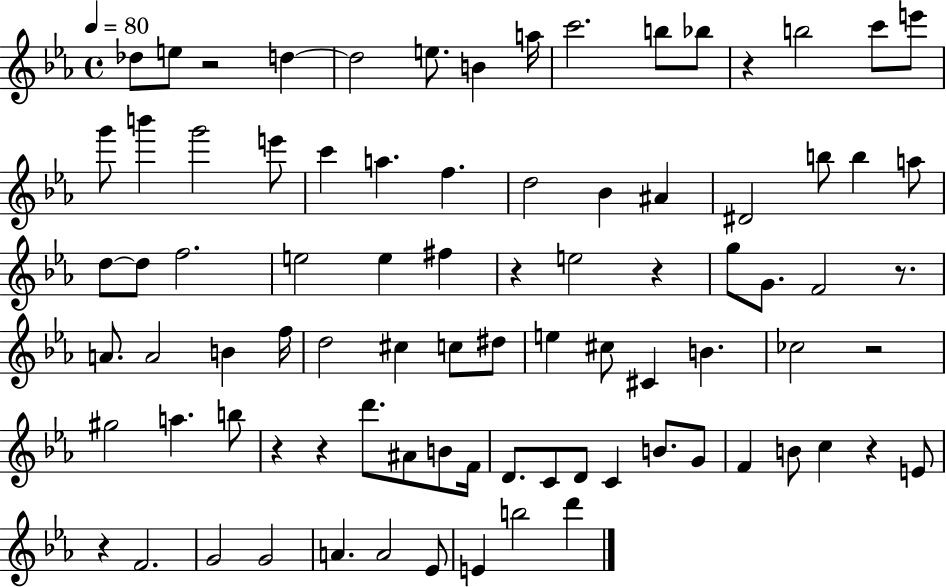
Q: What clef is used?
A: treble